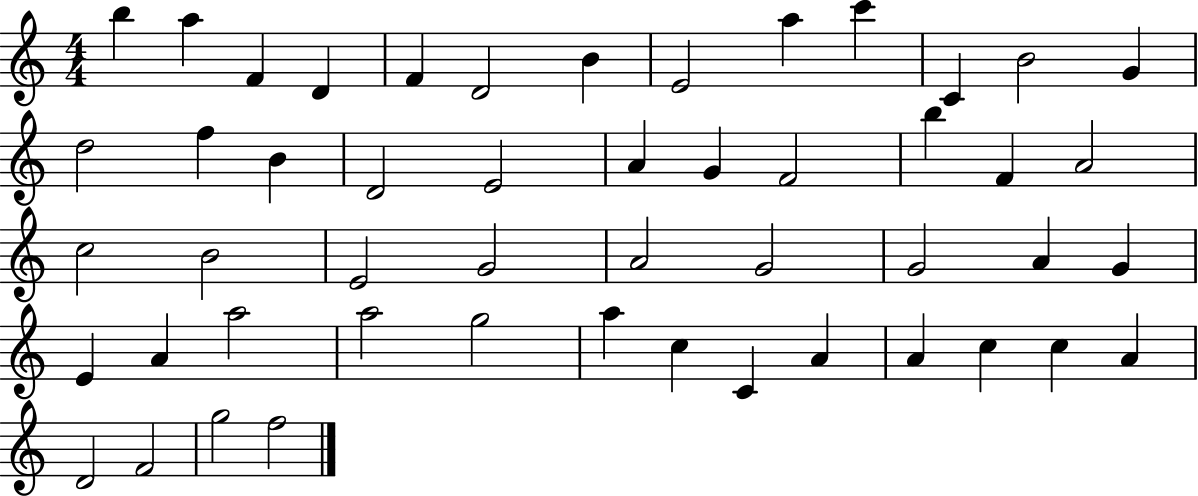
X:1
T:
M:4/4
L:1/8
K:C
b2 a2 F2 D2 | F2 D4 B2 | E4 a2 c'2 | C2 B4 G2 |
d4 f2 B2 | D4 E4 | A2 G2 F4 | b2 F2 A4 |
c4 B4 | E4 G4 | A4 G4 | G4 A2 G2 |
E2 A2 a4 | a4 g4 | a2 c2 C2 A2 | A2 c2 c2 A2 |
D4 F4 | g4 f4 |]